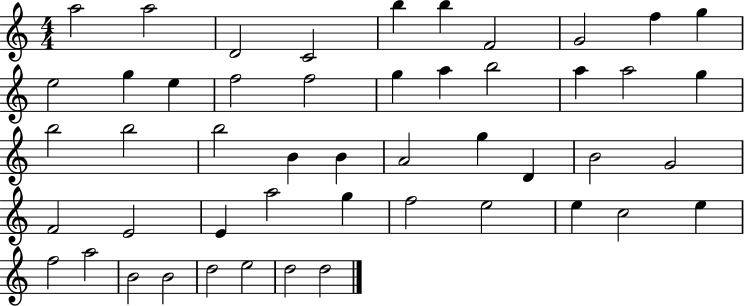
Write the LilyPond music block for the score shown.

{
  \clef treble
  \numericTimeSignature
  \time 4/4
  \key c \major
  a''2 a''2 | d'2 c'2 | b''4 b''4 f'2 | g'2 f''4 g''4 | \break e''2 g''4 e''4 | f''2 f''2 | g''4 a''4 b''2 | a''4 a''2 g''4 | \break b''2 b''2 | b''2 b'4 b'4 | a'2 g''4 d'4 | b'2 g'2 | \break f'2 e'2 | e'4 a''2 g''4 | f''2 e''2 | e''4 c''2 e''4 | \break f''2 a''2 | b'2 b'2 | d''2 e''2 | d''2 d''2 | \break \bar "|."
}